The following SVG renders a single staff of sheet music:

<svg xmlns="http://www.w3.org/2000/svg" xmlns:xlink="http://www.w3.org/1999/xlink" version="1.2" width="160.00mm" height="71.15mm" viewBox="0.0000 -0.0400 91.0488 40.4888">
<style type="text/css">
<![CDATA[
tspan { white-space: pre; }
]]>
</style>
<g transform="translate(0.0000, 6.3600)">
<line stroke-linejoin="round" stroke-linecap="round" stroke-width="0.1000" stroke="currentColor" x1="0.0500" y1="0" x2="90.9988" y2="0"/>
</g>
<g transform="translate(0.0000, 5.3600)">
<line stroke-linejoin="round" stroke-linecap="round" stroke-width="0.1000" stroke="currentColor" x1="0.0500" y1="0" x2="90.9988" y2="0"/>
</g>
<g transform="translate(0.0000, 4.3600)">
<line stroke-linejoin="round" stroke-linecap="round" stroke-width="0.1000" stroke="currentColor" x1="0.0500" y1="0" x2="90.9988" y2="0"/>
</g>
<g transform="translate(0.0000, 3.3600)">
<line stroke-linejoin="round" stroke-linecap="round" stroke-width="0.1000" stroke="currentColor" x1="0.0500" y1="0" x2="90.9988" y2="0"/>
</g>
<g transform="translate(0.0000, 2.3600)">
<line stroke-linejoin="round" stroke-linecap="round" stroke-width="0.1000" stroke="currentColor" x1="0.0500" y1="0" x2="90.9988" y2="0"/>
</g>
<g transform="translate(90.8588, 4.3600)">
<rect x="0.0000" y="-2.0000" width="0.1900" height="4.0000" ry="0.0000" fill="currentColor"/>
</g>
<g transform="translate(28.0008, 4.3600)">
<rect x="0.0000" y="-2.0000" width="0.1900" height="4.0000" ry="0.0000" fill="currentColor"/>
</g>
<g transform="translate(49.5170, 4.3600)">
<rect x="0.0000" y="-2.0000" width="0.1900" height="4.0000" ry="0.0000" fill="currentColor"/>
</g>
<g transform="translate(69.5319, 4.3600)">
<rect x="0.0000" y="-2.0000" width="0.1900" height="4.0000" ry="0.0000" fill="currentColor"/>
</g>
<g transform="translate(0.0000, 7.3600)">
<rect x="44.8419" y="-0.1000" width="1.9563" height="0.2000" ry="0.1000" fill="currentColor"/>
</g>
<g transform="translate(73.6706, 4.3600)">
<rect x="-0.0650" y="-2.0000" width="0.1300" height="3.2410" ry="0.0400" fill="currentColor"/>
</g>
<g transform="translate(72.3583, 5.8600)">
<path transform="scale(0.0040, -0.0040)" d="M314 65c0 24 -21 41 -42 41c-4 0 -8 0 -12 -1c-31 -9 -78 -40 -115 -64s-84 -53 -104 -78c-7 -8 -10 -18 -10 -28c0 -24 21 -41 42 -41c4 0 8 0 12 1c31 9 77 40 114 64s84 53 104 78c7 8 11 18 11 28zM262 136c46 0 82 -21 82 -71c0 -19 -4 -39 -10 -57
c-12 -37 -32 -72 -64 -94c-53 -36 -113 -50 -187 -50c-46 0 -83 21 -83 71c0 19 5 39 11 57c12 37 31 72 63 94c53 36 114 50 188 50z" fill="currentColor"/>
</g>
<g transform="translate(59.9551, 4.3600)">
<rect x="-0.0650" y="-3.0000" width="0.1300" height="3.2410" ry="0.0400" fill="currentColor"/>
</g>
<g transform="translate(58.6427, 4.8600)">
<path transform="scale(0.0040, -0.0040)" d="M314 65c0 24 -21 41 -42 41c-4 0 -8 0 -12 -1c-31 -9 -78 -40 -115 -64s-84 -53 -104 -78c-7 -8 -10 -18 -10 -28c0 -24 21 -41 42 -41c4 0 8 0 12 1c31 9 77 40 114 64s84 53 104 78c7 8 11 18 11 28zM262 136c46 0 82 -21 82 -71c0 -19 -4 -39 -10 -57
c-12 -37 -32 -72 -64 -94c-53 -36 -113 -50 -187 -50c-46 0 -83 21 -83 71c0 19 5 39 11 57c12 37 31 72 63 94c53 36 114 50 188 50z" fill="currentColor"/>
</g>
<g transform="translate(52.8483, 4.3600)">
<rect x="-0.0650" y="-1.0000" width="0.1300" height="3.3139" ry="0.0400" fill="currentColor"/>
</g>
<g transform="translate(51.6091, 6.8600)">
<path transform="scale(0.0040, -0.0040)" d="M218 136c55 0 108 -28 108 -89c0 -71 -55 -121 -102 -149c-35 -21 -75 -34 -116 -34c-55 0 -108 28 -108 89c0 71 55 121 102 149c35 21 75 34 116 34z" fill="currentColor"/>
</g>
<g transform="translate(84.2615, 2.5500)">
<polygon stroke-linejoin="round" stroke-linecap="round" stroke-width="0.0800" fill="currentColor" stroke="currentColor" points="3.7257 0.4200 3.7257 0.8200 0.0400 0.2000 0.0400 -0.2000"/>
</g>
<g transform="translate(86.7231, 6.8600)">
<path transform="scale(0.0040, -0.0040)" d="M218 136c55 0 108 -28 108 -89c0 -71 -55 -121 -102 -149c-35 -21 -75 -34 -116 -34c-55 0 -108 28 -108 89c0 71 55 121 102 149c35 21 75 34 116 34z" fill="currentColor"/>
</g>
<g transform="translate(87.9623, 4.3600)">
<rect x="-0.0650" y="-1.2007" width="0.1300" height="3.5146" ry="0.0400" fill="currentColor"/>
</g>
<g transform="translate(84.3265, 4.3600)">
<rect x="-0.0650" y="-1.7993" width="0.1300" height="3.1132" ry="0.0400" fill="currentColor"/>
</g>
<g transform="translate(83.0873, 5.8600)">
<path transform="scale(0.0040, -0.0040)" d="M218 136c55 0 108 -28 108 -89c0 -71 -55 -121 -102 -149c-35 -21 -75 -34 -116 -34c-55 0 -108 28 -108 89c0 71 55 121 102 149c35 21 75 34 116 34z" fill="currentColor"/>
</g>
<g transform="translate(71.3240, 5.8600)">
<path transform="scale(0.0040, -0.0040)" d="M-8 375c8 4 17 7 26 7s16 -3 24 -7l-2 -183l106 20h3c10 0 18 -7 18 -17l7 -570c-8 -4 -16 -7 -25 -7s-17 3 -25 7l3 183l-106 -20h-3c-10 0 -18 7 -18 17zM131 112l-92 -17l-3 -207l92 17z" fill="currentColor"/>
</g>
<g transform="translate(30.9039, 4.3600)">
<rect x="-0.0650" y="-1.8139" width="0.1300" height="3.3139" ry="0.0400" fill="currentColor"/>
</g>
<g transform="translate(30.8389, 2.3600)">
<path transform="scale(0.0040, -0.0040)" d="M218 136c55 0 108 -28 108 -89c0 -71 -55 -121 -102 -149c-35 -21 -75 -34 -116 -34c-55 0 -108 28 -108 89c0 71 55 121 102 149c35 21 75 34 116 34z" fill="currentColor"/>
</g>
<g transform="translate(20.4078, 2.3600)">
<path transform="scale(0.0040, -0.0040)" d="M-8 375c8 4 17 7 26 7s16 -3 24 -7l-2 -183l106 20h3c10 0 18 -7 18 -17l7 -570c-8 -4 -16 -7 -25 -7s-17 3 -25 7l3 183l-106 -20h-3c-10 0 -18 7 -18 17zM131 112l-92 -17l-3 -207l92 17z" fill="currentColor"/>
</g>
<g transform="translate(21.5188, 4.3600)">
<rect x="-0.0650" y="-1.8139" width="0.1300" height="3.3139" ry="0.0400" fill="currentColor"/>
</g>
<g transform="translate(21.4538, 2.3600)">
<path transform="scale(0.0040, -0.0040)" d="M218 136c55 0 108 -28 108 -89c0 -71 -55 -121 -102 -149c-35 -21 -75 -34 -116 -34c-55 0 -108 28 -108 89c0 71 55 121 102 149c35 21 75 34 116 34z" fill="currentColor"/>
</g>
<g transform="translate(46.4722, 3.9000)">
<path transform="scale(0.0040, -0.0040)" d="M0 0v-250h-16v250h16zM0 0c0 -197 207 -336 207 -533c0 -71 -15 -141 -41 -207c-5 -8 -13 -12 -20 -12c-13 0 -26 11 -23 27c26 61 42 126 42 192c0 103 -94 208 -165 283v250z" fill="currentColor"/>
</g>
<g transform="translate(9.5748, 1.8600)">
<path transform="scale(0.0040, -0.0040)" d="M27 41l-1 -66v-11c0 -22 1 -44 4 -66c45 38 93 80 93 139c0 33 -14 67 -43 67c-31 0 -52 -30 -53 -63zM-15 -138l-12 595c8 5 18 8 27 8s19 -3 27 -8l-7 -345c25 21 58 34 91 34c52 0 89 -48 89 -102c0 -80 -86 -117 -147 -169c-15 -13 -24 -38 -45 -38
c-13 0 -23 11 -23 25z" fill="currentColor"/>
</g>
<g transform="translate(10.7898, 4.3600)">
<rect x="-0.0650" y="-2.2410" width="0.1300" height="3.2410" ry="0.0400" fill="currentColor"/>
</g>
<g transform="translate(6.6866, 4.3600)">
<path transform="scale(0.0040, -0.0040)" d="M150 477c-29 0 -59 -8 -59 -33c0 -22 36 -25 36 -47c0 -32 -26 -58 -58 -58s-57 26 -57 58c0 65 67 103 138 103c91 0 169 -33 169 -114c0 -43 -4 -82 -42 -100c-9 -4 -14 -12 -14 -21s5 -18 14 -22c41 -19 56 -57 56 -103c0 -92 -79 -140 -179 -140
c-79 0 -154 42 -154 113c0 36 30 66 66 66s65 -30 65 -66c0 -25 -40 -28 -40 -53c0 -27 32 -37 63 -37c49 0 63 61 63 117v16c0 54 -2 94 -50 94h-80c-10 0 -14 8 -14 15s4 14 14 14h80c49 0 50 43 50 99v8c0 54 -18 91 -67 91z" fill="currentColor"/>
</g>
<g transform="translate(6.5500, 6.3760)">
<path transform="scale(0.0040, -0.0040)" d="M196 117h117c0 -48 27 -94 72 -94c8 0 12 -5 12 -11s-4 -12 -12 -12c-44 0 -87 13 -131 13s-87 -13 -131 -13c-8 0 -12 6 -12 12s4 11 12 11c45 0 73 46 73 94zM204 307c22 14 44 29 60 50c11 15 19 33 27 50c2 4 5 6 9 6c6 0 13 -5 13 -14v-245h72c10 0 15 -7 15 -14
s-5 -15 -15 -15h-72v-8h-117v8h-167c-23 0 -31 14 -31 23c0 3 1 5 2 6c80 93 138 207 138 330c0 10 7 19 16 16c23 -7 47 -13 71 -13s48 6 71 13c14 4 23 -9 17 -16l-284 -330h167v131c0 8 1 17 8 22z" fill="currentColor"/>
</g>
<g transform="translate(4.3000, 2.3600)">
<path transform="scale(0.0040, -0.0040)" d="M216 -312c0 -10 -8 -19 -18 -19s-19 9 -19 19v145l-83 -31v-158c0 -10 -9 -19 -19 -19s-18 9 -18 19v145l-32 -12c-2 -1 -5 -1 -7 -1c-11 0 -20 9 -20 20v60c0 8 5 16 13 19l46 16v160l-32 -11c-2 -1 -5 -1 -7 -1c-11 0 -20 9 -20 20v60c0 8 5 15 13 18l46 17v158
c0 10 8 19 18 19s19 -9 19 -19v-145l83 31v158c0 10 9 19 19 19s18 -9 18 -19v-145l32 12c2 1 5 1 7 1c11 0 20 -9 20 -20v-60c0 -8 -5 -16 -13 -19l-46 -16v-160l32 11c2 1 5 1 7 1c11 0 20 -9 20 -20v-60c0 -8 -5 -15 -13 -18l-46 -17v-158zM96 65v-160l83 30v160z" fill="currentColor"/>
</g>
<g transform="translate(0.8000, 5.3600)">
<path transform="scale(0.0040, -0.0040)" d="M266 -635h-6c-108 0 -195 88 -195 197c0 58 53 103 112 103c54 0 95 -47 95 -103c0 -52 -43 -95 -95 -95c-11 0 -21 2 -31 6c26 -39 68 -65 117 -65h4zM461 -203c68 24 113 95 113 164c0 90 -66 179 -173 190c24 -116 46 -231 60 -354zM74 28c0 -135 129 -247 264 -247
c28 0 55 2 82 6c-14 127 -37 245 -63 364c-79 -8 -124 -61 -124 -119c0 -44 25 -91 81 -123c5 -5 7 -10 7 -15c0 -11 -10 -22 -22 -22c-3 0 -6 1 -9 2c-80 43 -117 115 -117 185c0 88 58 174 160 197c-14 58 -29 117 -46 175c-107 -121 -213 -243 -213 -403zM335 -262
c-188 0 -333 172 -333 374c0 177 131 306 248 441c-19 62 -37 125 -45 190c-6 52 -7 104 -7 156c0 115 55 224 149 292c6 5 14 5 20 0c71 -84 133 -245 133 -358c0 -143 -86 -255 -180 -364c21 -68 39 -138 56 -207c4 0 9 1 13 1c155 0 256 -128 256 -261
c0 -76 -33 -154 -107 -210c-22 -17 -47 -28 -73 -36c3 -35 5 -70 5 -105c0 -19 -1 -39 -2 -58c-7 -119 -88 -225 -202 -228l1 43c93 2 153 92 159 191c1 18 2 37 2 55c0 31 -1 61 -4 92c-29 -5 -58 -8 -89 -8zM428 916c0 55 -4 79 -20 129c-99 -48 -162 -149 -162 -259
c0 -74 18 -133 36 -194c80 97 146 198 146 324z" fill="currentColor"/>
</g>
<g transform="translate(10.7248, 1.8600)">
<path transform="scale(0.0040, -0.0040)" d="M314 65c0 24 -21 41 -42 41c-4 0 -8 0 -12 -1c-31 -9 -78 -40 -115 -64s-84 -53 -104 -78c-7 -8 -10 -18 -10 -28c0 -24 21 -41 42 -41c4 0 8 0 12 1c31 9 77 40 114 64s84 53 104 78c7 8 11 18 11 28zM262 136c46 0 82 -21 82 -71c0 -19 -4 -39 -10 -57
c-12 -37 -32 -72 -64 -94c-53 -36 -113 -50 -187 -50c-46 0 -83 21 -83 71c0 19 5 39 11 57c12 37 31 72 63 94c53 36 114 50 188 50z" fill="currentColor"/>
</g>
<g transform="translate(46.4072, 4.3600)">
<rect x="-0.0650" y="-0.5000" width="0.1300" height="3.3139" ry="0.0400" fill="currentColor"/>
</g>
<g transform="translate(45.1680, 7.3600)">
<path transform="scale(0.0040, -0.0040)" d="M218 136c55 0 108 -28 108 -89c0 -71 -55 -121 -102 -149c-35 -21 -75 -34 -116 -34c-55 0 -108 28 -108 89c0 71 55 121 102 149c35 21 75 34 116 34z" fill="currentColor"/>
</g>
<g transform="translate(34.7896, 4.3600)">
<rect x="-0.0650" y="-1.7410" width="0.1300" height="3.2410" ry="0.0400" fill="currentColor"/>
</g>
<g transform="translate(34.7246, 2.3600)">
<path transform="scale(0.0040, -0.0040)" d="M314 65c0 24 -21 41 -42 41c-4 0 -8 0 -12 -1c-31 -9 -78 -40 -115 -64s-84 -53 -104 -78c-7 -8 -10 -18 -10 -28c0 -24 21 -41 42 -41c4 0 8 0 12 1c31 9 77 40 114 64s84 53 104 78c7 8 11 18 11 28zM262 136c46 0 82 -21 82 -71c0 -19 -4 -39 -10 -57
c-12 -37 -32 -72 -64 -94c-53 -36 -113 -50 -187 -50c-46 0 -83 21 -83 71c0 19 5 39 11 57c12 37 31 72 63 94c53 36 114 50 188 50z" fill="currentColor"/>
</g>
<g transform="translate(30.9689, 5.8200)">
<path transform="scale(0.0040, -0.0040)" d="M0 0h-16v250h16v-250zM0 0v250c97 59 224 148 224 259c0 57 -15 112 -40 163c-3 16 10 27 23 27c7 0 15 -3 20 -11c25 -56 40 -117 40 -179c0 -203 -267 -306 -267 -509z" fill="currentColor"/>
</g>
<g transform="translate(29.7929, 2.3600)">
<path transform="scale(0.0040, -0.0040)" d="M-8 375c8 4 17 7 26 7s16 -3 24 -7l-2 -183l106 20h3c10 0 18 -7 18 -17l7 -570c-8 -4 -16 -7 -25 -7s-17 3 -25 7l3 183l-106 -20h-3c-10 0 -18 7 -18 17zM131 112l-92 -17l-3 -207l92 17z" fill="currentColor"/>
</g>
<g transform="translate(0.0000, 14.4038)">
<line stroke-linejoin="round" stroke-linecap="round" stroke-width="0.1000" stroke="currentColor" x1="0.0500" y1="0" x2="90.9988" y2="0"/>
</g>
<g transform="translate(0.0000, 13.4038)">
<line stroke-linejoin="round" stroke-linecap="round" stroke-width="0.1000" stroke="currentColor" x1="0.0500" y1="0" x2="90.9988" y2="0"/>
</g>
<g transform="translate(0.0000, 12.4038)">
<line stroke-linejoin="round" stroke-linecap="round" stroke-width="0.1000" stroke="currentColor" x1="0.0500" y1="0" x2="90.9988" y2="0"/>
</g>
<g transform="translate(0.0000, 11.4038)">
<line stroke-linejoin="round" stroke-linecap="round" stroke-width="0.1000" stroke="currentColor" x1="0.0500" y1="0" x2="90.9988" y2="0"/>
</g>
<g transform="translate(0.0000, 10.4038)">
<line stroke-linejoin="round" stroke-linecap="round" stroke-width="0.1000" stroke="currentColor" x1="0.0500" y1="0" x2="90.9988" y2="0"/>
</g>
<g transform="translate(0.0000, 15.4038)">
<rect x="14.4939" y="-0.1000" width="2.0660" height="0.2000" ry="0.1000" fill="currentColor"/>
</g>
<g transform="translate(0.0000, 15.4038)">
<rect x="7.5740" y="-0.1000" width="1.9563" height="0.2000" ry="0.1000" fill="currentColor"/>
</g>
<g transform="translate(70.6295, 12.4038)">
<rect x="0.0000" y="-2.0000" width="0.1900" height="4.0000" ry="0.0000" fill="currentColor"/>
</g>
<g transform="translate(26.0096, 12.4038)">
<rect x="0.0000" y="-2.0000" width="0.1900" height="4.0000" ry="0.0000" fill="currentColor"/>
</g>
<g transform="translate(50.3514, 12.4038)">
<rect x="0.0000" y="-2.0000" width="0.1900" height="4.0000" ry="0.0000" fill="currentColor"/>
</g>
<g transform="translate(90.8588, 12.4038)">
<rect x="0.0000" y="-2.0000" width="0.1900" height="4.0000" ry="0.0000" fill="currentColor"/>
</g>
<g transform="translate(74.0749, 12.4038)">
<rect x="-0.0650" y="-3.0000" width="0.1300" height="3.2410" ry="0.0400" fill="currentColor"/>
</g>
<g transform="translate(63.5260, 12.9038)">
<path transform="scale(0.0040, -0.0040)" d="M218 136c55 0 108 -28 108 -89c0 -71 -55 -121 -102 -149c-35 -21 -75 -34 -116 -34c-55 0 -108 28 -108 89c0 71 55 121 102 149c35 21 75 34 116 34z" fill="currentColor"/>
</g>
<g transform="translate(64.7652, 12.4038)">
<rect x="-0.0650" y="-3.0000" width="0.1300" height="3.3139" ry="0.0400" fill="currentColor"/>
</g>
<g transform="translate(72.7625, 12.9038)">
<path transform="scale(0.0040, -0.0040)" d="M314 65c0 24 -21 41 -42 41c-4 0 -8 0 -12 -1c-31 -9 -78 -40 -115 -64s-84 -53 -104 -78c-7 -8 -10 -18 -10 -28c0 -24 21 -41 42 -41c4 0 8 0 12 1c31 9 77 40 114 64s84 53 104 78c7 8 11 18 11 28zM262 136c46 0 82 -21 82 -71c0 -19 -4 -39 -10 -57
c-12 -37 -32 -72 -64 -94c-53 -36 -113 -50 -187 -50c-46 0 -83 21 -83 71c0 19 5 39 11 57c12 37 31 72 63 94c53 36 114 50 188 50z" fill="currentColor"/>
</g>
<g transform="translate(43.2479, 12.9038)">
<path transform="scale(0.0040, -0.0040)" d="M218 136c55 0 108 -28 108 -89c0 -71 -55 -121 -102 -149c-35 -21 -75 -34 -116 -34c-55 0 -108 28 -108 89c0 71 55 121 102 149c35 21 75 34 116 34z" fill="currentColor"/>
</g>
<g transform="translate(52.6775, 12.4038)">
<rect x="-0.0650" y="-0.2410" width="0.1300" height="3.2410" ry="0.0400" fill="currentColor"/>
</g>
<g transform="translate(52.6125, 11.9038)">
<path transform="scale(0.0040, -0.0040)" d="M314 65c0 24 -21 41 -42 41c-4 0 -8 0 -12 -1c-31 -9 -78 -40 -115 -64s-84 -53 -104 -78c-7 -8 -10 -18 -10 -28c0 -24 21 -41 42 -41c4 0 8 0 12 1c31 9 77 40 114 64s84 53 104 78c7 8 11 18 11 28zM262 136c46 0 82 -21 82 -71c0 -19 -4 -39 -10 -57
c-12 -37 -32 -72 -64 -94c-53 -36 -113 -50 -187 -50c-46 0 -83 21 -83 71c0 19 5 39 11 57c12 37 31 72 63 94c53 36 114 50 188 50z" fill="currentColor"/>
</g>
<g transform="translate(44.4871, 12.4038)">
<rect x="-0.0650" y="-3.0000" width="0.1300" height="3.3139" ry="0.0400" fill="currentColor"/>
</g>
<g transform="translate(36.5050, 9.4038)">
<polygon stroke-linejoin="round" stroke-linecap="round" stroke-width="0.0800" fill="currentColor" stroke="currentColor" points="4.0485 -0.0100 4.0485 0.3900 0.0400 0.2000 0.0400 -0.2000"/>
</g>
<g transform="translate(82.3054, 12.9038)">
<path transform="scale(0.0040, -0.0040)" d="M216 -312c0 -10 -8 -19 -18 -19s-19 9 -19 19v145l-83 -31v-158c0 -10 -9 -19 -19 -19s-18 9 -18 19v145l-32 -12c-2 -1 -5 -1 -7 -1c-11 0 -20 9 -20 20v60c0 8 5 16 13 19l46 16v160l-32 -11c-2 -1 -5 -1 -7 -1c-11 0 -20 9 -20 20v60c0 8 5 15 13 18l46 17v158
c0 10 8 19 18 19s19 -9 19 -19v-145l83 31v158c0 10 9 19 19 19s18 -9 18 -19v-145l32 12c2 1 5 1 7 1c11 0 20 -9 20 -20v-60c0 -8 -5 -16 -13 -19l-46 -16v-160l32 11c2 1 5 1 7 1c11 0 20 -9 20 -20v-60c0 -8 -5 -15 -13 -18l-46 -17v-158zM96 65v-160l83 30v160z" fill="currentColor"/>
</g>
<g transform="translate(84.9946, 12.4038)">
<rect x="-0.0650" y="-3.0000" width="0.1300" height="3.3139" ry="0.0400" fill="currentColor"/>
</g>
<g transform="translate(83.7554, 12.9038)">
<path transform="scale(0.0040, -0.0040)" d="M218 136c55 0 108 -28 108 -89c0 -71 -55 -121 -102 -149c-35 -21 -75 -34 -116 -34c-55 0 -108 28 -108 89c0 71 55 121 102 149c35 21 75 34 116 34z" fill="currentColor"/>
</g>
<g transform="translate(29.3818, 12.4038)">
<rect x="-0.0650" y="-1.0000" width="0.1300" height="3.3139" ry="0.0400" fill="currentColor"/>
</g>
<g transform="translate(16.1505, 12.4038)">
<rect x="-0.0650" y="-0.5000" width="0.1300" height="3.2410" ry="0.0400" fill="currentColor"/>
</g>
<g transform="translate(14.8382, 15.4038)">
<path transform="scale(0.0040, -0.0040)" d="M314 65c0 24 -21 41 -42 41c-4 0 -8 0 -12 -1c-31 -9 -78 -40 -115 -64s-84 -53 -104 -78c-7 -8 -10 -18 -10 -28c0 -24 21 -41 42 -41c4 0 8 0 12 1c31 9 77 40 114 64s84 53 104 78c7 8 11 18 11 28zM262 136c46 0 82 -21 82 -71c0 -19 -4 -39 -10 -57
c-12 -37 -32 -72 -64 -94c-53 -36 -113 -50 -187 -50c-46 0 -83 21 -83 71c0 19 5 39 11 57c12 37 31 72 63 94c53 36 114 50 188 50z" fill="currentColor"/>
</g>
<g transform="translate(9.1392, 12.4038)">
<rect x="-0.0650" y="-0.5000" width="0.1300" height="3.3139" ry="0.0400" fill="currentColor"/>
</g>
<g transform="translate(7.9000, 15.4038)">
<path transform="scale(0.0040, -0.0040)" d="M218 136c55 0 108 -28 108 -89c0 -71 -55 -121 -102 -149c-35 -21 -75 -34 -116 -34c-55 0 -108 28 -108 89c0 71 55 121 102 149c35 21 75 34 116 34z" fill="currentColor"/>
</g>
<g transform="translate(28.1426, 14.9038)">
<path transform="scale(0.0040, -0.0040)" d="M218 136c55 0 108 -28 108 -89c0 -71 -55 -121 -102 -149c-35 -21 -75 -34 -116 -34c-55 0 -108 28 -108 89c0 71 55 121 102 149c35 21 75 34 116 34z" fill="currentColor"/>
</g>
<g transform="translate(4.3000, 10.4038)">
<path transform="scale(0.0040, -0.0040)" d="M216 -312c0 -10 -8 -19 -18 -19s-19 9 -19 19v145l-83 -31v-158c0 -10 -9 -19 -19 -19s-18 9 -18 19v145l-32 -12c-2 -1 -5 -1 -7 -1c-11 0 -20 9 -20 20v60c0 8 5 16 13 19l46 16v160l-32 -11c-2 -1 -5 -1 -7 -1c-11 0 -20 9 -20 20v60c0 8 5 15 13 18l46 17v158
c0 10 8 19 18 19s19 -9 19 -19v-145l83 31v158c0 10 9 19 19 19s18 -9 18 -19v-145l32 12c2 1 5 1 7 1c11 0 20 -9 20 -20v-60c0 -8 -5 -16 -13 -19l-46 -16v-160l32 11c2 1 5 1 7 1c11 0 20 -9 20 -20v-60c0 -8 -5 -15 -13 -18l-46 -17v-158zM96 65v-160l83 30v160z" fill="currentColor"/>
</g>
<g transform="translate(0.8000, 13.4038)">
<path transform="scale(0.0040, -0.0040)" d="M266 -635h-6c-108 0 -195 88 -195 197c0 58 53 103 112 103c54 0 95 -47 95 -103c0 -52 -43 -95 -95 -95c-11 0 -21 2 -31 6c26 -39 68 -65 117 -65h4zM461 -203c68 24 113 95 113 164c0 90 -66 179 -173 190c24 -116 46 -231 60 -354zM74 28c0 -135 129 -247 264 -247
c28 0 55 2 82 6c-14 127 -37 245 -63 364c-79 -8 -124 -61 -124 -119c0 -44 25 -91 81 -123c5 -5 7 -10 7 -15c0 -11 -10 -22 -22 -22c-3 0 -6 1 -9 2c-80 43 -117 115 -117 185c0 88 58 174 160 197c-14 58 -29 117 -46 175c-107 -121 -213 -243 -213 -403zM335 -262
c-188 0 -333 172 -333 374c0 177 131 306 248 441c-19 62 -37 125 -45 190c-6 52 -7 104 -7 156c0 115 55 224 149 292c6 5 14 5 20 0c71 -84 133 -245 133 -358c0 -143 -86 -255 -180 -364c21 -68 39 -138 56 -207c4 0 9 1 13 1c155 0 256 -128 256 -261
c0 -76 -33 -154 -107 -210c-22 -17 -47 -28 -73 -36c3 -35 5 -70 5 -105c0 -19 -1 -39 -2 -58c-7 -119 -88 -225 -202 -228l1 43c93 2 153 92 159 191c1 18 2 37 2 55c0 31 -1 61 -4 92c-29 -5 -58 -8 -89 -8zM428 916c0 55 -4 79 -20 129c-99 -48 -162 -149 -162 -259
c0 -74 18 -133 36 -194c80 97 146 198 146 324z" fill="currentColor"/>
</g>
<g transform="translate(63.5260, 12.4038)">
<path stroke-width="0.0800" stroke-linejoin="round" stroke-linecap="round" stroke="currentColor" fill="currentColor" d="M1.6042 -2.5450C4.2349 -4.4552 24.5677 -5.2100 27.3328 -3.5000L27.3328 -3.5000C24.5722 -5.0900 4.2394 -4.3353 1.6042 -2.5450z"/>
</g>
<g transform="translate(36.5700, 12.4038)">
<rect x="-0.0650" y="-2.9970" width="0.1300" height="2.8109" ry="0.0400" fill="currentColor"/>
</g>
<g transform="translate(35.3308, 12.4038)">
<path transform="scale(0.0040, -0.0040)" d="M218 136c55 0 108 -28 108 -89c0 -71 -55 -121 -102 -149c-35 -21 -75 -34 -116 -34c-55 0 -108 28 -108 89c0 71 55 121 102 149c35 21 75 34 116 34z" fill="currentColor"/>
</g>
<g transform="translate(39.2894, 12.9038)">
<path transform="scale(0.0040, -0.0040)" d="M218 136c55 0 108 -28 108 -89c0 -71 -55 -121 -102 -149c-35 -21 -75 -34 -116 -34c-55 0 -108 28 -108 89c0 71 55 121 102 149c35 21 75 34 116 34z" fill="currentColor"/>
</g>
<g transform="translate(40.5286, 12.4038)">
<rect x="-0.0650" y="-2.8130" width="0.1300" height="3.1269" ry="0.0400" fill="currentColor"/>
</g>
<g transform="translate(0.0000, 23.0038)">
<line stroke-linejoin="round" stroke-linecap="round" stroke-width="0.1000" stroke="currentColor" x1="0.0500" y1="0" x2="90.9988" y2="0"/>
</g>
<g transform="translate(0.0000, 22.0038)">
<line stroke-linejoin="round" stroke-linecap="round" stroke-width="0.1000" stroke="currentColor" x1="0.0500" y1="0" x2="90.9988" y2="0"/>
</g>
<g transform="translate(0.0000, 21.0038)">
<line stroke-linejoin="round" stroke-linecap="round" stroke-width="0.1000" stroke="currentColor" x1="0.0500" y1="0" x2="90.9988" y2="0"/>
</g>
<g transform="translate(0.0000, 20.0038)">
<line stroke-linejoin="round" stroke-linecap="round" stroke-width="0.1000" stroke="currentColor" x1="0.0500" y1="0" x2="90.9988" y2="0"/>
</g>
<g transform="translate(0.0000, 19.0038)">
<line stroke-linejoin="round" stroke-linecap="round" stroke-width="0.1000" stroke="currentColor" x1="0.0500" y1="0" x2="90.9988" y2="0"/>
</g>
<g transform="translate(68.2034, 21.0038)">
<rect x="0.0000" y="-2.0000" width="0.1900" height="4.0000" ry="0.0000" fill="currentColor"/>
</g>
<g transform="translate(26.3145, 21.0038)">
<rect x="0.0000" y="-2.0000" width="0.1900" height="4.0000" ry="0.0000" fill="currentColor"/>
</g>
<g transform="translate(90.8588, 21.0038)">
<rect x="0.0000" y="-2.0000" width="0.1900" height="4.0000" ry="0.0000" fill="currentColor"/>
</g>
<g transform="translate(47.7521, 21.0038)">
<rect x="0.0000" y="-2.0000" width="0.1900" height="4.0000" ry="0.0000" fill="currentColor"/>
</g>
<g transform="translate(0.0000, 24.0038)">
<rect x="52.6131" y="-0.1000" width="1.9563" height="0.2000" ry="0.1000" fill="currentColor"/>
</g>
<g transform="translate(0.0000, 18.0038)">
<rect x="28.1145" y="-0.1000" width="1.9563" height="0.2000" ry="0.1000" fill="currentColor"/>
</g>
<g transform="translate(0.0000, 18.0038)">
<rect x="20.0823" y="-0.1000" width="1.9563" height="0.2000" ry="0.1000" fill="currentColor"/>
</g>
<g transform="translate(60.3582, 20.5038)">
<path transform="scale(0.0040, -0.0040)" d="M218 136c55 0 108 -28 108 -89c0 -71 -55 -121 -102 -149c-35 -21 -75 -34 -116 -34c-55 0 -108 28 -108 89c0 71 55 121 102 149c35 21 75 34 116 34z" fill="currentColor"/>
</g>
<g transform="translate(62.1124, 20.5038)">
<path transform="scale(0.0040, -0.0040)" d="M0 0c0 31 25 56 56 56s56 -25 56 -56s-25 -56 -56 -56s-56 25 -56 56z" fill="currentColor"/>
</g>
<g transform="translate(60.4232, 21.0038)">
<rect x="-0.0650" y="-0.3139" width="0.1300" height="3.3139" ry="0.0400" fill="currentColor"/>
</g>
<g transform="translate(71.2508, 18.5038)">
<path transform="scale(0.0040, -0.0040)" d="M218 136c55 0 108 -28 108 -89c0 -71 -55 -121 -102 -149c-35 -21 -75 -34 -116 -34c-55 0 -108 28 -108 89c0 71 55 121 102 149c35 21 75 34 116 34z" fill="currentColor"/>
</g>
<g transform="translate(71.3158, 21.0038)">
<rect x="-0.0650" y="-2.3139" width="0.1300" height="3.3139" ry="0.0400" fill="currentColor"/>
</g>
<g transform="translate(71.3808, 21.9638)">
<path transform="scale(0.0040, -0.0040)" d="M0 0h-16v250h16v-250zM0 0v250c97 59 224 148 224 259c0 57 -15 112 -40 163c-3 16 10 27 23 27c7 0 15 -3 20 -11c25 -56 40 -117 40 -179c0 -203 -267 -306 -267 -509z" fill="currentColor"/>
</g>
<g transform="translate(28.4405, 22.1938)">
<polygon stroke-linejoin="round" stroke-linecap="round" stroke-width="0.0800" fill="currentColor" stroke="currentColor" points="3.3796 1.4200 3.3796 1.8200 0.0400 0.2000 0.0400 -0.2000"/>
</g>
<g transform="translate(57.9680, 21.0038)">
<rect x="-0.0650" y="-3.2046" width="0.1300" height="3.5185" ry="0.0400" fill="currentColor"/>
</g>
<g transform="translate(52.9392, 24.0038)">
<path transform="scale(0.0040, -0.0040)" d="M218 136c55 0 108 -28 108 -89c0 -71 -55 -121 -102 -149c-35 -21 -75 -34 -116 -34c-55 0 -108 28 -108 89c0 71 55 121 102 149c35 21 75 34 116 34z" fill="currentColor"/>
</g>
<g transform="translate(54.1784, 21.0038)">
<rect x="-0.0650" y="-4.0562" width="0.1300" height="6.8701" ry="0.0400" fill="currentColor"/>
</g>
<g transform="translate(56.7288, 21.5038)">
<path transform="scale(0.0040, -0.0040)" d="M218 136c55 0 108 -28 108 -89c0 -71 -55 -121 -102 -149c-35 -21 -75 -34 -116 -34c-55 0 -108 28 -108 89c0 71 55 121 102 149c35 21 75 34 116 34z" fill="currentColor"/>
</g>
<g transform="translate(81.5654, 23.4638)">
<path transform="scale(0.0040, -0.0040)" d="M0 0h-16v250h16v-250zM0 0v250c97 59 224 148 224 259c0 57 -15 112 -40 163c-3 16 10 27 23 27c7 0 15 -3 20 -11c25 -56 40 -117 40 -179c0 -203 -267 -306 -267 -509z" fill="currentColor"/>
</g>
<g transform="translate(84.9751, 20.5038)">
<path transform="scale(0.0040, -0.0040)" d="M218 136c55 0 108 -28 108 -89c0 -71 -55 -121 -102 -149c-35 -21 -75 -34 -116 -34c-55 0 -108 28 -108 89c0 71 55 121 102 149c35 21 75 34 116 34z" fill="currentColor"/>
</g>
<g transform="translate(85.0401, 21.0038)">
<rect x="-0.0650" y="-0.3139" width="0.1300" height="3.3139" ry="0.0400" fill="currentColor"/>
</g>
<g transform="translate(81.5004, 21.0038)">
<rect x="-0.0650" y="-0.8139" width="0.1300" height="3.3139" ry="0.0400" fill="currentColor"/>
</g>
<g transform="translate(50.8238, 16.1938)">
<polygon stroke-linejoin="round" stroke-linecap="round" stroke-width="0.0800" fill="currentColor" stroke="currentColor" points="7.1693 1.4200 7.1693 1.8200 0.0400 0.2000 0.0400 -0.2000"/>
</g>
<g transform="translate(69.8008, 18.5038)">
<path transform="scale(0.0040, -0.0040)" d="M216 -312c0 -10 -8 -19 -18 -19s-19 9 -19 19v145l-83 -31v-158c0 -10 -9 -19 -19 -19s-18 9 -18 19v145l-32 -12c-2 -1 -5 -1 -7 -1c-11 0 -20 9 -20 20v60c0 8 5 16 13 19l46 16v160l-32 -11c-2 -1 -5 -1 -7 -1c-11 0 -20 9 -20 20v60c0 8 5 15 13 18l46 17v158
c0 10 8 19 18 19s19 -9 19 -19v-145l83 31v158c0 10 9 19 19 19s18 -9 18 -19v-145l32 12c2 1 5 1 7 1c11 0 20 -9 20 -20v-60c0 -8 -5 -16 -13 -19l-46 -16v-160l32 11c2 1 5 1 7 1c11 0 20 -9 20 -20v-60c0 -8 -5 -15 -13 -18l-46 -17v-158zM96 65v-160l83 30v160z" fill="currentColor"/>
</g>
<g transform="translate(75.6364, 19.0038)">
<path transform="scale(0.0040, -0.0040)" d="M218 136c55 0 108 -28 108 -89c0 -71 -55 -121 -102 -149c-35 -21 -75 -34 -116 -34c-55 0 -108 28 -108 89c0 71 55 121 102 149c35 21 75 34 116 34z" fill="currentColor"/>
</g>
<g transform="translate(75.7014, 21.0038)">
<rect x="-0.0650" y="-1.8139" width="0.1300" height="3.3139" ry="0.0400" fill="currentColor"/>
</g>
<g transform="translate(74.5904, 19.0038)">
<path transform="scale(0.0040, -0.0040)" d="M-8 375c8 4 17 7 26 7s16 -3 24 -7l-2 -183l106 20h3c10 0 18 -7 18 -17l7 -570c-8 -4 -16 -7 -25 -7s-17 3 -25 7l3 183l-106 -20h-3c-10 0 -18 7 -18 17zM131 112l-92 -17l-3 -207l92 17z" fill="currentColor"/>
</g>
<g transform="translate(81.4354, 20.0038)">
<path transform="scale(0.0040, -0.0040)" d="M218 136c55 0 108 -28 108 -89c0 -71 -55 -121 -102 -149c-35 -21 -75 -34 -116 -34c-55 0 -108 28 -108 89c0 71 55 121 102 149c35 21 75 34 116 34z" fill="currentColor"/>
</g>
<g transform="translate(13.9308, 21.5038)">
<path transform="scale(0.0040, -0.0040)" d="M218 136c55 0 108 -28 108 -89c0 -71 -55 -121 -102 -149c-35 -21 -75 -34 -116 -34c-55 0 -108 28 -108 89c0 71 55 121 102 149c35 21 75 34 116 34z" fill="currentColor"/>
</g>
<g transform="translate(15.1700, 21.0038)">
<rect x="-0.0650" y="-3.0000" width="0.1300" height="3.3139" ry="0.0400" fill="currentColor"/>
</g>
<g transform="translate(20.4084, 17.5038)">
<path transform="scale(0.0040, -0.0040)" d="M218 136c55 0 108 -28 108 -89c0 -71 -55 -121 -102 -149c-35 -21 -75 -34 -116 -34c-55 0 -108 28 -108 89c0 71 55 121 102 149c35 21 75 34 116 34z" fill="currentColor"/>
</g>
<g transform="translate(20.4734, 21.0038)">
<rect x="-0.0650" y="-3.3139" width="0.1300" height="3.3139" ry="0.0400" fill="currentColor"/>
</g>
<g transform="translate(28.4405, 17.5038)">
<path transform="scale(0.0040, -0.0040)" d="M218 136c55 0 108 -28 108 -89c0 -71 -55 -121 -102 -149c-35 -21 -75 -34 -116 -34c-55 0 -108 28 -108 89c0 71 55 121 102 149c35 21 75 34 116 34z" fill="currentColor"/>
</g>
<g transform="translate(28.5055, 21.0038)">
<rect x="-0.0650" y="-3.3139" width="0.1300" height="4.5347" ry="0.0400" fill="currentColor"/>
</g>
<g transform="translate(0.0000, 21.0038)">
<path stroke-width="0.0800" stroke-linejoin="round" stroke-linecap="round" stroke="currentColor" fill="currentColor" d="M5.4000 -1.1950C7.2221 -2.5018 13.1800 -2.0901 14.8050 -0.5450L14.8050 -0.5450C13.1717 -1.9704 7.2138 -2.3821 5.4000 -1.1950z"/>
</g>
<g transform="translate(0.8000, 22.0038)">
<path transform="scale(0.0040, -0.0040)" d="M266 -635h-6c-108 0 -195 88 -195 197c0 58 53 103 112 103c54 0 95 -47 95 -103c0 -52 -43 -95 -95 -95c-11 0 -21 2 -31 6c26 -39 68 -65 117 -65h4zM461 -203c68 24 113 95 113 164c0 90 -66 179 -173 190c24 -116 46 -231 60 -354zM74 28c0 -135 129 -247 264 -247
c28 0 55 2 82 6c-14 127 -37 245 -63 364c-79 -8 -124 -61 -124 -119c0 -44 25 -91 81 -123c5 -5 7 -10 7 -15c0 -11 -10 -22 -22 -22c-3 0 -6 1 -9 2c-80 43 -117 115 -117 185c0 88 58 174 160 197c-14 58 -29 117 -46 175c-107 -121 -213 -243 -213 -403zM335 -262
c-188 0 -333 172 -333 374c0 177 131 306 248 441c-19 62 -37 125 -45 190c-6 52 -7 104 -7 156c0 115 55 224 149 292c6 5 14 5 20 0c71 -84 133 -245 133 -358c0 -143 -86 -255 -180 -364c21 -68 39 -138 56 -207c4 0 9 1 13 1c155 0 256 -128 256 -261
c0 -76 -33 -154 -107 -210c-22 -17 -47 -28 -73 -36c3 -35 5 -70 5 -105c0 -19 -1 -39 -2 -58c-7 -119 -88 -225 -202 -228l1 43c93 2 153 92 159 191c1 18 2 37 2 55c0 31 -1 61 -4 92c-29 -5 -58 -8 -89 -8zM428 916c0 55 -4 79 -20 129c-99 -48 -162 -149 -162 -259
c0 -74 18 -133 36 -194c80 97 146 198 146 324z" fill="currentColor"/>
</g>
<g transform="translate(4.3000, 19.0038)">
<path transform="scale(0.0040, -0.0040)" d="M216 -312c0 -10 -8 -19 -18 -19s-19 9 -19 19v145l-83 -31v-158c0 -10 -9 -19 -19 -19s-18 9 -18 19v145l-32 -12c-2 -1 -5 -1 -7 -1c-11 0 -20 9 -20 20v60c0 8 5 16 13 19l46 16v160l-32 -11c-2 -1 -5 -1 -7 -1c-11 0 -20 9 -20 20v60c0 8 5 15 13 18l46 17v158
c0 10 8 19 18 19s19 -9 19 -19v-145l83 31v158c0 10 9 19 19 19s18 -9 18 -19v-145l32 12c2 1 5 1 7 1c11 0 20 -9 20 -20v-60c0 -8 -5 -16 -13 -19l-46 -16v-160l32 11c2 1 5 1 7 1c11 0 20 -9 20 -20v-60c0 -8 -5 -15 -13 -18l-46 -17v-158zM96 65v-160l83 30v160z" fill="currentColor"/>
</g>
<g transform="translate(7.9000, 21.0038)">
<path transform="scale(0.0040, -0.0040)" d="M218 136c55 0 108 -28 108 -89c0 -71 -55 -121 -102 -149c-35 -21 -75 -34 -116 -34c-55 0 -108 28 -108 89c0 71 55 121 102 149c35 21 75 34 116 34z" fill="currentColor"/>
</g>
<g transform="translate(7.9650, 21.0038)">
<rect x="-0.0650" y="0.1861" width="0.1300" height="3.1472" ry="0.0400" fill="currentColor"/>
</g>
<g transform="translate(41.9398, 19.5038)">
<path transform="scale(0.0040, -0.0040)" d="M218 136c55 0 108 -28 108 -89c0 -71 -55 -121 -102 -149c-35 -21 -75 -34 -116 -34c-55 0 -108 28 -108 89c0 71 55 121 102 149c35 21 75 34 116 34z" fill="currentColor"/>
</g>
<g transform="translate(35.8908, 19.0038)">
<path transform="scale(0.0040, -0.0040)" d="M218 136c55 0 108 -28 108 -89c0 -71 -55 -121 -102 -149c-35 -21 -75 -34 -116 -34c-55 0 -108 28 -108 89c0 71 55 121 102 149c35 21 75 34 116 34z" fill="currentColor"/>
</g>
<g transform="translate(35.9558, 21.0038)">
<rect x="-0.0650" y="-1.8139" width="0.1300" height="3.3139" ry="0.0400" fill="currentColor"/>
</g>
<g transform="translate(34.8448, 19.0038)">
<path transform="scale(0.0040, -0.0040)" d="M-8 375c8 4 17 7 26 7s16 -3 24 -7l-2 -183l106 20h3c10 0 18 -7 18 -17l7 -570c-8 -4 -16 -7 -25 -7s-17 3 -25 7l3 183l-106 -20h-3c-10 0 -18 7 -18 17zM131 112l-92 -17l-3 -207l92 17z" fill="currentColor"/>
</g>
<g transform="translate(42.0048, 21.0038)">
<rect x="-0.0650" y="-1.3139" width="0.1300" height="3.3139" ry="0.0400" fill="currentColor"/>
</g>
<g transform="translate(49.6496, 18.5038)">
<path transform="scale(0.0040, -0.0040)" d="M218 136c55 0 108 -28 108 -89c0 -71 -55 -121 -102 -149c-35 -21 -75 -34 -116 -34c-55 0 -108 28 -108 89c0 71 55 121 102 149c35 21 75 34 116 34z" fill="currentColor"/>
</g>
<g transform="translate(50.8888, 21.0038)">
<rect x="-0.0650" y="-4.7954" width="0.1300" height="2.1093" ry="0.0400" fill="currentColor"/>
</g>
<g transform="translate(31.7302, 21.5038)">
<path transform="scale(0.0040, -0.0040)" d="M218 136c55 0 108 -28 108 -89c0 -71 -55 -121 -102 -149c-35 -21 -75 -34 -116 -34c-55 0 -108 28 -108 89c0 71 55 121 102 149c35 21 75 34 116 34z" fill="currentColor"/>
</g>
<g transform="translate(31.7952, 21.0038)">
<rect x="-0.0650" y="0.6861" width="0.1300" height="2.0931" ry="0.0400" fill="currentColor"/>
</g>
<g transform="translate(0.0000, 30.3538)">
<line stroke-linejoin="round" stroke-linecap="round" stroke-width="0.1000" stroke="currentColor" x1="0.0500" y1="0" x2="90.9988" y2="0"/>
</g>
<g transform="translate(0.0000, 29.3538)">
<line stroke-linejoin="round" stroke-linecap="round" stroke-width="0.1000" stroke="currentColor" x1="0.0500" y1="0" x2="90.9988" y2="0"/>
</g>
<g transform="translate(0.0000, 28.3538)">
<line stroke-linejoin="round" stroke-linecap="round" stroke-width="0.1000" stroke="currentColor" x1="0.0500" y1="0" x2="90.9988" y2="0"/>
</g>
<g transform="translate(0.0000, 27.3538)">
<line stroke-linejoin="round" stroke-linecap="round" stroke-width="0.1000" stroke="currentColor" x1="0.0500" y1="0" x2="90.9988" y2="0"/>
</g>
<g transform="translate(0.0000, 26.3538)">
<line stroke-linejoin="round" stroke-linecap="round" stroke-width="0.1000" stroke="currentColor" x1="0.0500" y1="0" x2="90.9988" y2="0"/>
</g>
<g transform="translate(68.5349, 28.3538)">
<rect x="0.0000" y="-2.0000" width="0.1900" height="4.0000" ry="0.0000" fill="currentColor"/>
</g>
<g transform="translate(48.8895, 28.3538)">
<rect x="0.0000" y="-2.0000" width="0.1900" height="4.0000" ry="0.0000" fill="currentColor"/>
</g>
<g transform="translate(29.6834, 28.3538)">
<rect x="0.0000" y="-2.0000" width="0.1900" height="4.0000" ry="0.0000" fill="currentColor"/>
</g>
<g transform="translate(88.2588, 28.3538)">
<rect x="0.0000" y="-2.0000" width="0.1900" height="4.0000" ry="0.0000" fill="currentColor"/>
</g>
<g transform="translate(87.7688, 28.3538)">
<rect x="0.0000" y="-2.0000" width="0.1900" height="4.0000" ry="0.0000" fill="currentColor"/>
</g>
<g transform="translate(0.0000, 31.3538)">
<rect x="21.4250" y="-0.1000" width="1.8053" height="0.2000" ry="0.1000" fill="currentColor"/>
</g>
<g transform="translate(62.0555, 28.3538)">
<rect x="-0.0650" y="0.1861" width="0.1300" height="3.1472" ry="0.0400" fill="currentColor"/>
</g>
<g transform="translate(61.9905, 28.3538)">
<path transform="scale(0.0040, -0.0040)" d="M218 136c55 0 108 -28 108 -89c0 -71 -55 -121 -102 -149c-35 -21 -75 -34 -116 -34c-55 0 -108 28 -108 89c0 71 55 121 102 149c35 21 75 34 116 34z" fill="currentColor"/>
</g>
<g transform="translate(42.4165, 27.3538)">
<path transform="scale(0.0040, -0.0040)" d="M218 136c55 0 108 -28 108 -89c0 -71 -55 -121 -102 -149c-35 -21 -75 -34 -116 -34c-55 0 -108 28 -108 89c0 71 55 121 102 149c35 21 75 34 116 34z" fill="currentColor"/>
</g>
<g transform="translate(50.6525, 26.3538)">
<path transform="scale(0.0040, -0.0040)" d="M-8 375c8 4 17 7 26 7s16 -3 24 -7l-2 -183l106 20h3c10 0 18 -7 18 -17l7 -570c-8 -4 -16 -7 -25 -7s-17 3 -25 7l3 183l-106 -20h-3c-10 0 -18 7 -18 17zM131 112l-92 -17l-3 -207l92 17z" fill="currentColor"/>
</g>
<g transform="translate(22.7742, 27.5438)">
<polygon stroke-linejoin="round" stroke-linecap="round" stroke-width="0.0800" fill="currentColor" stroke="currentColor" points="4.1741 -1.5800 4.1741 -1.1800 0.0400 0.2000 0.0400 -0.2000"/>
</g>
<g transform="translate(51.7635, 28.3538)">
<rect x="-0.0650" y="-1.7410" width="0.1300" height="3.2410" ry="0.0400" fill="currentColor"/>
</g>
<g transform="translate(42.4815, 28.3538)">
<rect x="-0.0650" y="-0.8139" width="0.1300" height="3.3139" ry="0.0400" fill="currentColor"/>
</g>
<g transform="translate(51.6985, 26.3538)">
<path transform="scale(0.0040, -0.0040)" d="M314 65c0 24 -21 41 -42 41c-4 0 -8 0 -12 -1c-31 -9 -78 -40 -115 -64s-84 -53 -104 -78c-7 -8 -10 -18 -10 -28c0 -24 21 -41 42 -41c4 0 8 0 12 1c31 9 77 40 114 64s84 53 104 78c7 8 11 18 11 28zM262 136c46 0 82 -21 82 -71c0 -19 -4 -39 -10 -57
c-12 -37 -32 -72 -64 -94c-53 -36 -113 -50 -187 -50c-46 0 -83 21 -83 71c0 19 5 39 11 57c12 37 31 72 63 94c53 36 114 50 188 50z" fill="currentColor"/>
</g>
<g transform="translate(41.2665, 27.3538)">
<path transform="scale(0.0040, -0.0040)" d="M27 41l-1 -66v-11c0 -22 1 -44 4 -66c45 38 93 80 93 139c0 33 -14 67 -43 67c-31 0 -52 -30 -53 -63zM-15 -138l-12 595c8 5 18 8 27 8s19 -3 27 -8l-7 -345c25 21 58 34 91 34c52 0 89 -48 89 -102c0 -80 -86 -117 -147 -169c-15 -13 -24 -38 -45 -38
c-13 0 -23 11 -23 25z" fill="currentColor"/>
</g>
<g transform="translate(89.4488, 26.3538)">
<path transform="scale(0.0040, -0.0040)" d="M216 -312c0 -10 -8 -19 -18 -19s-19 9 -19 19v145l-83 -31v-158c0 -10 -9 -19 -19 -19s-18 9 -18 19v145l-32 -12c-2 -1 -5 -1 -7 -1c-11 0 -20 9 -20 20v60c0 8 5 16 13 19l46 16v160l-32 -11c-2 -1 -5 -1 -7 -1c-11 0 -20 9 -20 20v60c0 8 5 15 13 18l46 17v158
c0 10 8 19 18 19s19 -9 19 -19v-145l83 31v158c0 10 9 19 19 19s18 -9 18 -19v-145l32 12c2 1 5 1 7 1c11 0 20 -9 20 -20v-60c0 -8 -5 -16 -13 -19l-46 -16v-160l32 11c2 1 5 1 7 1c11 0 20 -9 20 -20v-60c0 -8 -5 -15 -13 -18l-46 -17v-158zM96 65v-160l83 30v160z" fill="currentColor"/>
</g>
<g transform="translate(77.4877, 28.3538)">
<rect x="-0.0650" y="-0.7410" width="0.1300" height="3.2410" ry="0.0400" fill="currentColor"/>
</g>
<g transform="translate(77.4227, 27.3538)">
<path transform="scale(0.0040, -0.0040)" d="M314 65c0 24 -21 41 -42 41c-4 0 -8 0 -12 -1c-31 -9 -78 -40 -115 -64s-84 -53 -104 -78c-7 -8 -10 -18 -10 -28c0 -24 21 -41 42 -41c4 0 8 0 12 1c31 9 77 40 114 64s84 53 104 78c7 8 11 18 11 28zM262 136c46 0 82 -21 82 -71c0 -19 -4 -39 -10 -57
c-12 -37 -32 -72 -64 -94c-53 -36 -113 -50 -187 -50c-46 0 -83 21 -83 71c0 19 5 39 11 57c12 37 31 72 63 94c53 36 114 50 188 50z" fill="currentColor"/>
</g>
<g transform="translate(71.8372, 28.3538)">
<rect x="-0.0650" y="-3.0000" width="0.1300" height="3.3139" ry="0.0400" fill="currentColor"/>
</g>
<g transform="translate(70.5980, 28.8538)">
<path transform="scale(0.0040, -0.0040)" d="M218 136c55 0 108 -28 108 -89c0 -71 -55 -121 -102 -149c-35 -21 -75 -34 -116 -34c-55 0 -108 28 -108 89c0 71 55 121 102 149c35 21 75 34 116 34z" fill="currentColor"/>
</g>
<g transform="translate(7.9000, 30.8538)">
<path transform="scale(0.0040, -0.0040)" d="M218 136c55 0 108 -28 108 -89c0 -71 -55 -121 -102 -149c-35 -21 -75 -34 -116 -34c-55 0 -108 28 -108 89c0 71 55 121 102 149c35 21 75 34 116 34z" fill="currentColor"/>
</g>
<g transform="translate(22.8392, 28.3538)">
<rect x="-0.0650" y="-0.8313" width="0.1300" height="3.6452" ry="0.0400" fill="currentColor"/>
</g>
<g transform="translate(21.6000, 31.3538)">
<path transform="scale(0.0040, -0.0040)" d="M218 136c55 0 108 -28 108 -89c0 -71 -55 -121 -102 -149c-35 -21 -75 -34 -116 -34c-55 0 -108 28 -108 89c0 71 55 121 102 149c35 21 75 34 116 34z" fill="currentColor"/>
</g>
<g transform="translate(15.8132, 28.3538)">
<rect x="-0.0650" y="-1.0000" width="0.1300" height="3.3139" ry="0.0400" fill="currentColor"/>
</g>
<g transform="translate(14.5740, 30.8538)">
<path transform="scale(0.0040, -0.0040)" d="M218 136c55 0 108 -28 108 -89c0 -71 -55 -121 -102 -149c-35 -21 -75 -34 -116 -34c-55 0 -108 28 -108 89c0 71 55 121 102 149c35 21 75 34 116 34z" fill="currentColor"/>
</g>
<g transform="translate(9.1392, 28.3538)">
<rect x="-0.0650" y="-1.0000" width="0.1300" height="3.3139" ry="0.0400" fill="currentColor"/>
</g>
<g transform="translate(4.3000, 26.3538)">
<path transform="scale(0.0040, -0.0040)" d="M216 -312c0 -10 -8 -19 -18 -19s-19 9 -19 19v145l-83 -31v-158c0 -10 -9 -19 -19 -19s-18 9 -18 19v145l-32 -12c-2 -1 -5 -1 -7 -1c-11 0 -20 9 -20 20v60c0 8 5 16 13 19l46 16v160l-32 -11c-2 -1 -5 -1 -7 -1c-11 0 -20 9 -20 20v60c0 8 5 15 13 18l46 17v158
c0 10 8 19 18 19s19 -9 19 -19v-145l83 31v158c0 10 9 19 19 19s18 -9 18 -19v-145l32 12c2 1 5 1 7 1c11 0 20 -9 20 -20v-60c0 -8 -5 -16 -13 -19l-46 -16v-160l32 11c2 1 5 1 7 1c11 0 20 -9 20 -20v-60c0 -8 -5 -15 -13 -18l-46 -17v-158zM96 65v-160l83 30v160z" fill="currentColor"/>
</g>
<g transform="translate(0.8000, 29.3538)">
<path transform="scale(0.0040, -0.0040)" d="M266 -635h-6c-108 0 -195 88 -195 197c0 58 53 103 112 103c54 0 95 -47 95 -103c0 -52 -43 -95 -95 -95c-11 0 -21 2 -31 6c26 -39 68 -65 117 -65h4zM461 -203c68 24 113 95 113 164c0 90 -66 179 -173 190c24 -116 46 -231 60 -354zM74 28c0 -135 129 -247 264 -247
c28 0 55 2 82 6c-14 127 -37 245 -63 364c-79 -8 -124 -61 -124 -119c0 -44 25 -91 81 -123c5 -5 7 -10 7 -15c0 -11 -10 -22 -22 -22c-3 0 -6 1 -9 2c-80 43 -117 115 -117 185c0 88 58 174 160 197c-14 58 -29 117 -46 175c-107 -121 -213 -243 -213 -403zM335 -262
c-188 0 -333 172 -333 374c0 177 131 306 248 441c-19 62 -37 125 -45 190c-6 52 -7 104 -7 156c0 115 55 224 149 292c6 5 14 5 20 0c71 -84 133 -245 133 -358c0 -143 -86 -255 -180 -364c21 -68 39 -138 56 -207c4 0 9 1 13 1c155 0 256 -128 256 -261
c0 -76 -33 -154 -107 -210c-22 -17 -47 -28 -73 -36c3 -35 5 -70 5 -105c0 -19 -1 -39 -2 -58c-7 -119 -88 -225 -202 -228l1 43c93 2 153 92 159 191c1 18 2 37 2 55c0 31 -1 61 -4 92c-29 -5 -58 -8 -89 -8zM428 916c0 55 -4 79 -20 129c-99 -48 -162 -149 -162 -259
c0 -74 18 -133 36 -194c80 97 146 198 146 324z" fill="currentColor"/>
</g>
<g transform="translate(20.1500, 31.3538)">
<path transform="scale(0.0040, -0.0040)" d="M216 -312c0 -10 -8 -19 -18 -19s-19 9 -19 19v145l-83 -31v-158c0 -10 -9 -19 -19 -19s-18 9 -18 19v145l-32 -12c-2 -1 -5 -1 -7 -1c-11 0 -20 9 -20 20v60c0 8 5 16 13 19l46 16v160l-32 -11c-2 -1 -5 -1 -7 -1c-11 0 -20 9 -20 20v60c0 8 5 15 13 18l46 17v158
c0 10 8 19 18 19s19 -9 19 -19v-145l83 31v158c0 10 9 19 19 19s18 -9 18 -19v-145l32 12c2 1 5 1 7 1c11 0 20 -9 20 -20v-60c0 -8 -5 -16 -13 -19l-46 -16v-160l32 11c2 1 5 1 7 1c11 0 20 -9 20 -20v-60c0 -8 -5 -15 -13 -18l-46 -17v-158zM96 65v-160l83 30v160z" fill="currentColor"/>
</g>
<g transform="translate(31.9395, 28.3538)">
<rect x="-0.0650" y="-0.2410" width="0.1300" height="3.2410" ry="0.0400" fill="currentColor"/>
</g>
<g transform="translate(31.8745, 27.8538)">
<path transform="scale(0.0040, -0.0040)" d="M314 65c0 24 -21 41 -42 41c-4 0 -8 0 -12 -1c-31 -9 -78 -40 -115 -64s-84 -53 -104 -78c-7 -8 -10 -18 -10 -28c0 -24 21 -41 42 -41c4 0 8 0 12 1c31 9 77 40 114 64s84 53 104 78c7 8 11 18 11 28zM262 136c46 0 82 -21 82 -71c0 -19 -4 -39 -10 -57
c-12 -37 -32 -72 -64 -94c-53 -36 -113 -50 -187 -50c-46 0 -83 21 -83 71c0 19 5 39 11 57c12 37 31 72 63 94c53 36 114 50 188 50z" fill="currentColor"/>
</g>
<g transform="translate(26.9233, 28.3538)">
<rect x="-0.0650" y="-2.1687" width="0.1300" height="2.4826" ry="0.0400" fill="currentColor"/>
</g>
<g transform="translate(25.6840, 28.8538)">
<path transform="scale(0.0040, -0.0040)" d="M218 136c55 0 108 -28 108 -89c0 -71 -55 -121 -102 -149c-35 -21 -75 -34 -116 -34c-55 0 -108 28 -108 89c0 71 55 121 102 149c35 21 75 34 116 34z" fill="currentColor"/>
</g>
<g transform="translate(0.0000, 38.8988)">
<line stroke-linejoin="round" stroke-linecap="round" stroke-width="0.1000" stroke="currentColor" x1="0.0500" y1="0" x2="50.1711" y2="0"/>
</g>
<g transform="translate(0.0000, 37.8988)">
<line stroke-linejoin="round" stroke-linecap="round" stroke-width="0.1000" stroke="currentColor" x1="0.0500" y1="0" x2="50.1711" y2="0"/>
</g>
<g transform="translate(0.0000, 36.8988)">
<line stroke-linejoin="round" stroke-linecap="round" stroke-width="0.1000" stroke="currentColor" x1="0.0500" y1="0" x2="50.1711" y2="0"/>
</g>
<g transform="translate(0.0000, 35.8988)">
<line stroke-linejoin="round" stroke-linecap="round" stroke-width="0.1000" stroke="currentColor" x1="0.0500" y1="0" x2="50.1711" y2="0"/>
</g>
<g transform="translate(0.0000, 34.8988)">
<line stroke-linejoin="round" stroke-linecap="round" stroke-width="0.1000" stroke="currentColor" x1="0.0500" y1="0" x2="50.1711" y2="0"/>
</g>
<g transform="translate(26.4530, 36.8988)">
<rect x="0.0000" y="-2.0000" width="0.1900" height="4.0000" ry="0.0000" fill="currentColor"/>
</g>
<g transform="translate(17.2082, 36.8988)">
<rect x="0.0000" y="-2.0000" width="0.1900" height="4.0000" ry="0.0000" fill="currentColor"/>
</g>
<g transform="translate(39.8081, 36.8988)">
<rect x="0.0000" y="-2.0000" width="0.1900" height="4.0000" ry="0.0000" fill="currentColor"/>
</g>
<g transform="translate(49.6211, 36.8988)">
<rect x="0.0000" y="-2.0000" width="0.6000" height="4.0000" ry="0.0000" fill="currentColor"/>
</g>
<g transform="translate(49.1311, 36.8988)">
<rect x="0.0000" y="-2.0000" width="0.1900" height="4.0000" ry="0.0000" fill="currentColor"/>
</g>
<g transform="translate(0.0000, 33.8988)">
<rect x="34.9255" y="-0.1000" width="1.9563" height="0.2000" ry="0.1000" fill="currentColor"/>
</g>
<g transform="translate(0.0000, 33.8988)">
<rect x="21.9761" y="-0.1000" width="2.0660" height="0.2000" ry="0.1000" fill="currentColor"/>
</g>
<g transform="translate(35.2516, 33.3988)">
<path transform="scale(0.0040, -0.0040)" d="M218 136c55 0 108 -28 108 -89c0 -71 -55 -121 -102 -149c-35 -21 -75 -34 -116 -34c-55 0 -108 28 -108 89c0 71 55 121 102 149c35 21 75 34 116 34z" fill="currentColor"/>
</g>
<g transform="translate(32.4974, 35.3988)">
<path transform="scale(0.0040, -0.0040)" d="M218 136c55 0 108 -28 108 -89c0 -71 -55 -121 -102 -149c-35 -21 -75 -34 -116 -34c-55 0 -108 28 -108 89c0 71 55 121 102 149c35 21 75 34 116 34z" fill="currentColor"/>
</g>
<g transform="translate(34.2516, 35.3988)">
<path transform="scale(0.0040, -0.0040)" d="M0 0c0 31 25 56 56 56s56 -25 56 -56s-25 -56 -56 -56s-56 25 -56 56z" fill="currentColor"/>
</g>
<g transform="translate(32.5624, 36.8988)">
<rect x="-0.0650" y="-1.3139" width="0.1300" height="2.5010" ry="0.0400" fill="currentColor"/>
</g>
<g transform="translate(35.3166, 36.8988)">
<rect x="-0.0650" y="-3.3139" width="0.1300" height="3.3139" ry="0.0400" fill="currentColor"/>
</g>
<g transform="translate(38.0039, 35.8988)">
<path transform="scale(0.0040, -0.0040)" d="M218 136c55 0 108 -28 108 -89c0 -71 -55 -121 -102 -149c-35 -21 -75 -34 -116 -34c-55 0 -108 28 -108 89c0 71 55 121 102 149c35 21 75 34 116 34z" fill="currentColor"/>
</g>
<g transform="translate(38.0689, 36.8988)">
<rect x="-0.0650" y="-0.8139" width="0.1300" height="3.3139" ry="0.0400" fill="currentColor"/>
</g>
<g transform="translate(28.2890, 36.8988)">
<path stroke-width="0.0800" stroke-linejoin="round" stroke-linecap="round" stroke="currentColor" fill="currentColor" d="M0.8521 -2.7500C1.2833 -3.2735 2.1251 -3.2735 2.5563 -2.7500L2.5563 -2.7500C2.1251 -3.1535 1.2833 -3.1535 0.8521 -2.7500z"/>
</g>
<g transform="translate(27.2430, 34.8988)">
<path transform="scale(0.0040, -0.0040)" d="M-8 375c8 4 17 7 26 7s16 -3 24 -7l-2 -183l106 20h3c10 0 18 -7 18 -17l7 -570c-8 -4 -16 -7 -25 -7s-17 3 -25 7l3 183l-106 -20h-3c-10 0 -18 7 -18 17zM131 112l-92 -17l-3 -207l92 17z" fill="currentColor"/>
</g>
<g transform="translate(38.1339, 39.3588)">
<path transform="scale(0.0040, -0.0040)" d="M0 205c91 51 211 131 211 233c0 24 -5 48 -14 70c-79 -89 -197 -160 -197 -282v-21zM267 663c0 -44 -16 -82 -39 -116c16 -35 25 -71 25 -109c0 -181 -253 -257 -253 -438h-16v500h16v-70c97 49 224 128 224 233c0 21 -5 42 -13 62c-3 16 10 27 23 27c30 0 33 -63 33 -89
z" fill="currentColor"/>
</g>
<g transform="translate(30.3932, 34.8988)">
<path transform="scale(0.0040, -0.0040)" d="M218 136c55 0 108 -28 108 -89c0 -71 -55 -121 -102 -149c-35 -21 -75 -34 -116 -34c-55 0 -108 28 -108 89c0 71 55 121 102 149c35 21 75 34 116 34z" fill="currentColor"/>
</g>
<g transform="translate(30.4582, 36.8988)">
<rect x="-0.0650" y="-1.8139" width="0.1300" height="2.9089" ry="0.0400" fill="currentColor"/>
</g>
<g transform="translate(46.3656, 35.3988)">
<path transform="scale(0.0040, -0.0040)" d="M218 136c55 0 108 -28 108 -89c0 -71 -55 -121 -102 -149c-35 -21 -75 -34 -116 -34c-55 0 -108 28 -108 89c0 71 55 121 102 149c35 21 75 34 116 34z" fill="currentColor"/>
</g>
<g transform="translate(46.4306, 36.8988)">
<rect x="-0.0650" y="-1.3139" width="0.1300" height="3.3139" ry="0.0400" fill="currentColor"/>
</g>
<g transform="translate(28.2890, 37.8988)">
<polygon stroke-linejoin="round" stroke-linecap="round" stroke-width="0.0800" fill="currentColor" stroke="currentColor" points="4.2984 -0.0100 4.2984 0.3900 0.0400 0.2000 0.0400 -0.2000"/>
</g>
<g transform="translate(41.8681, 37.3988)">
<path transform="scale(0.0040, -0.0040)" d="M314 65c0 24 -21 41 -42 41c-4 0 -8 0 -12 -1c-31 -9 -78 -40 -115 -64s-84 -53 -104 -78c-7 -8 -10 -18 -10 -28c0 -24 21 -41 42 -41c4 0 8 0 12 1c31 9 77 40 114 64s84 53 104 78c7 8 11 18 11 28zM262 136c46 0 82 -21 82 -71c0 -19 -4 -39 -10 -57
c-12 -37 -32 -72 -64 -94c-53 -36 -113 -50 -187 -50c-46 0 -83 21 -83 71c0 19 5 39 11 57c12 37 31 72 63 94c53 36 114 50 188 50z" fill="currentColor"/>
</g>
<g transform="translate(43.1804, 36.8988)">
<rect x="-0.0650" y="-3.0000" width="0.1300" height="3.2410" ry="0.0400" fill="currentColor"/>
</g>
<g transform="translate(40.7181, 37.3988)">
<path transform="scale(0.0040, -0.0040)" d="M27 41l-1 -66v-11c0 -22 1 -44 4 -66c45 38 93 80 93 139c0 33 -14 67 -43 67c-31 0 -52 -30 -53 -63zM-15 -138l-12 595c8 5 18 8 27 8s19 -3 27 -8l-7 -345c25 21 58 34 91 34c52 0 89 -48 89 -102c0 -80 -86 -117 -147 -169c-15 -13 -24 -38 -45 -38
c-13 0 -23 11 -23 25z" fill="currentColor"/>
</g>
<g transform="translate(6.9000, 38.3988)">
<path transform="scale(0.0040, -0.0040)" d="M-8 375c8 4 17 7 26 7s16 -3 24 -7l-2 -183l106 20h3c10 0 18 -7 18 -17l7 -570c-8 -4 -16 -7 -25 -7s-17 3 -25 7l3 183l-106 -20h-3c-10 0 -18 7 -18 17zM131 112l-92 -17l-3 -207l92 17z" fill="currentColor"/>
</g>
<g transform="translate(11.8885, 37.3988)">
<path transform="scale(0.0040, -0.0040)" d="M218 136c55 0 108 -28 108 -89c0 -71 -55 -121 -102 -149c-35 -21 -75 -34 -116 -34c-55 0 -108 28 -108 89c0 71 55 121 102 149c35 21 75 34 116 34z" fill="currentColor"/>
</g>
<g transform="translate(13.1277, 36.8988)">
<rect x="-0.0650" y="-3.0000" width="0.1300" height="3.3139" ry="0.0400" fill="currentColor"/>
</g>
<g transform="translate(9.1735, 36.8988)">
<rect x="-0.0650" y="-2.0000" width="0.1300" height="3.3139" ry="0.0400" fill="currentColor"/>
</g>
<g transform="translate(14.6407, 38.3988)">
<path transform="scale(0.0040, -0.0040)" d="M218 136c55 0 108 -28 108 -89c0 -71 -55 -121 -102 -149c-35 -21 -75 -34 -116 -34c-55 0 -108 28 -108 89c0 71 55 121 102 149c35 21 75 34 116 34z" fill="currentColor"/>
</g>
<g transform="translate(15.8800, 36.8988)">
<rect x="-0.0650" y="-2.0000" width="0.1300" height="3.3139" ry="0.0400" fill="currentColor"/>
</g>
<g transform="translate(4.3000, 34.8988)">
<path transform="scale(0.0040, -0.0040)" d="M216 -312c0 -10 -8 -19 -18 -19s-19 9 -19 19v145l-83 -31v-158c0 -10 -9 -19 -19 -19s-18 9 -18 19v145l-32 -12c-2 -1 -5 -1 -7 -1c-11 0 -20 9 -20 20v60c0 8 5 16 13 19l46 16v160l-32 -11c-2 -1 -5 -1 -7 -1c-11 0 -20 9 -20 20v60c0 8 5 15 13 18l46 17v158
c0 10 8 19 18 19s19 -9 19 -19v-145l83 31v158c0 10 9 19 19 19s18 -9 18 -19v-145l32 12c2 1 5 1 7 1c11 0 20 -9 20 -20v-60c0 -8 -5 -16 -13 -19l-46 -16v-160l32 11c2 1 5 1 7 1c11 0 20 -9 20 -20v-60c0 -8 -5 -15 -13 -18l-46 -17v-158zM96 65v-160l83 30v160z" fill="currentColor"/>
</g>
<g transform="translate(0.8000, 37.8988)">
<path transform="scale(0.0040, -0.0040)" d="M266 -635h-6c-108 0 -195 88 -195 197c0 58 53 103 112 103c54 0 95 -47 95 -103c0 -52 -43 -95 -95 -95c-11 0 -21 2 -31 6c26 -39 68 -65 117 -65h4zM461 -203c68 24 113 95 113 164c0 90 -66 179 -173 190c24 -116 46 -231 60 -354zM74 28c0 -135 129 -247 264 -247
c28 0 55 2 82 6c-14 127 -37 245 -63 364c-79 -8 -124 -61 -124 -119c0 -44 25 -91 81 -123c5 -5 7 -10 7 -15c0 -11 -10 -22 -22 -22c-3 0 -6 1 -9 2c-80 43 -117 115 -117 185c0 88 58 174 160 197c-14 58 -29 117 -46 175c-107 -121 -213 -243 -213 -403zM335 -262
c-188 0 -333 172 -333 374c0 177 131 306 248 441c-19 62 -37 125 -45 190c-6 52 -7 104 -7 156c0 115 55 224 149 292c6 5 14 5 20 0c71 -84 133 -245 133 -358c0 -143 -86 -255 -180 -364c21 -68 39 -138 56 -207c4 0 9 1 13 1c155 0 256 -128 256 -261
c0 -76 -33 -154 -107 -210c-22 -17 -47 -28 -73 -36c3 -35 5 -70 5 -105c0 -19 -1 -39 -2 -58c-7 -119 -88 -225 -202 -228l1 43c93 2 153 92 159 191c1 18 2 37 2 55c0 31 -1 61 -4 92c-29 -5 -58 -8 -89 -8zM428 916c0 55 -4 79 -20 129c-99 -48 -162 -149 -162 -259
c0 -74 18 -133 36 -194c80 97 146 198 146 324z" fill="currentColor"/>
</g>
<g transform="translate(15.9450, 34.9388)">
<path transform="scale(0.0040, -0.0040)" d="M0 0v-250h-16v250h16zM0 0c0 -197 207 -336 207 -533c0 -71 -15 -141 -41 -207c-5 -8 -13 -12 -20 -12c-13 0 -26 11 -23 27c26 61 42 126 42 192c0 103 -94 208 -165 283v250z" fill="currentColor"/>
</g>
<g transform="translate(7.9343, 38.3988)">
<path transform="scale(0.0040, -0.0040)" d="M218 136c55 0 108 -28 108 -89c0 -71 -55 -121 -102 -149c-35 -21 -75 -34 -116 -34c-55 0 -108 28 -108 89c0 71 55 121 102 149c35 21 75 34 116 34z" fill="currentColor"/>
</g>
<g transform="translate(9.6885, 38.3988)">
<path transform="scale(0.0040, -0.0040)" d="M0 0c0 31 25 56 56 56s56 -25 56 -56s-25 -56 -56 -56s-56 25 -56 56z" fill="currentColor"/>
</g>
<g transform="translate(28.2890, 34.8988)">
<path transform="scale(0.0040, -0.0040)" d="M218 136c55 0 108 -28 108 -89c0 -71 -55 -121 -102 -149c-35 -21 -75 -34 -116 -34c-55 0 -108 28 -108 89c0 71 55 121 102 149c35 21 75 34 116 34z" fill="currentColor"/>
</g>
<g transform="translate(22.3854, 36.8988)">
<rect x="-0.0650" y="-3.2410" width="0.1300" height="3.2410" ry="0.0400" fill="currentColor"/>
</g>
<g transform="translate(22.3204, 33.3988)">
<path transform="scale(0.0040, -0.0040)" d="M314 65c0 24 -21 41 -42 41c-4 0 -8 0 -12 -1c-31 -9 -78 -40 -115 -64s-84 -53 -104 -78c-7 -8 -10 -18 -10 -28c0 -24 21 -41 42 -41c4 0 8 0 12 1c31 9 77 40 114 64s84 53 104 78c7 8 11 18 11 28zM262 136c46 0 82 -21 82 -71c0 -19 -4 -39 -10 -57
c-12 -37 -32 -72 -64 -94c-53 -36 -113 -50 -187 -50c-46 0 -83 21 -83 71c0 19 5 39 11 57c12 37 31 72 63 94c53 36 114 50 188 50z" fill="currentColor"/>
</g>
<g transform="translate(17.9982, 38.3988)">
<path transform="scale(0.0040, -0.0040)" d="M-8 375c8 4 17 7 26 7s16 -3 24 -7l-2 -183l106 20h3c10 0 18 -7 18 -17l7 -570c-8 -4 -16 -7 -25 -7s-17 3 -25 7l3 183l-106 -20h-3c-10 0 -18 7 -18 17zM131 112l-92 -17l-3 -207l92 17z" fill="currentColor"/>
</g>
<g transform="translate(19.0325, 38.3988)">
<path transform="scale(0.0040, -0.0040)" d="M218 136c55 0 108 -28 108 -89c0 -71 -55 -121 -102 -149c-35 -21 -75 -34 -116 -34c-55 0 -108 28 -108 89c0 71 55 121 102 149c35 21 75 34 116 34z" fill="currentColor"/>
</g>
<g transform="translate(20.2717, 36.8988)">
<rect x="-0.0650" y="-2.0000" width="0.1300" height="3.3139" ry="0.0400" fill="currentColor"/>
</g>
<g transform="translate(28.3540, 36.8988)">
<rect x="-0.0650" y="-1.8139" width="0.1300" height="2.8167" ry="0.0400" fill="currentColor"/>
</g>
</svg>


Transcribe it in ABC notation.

X:1
T:
M:3/4
L:1/8
K:G
_g4 =f2 | =f =f4 C | D2 A4 | =F4 =F D |
C2 C4 | D2 B A A2 | c4 (A2 | A4 ^A2 |
B2 A2) b2 | b A =f2 e2 | g C A c3 | ^g =f2 d c2 |
D2 D2 ^C A | c4 _d2 | =f4 B2 | A2 d4 ||
K:G
=F3 A2 =F | =F2 b4 | =f- =f e3/2 b2 d/2 | _A4 e2 |]